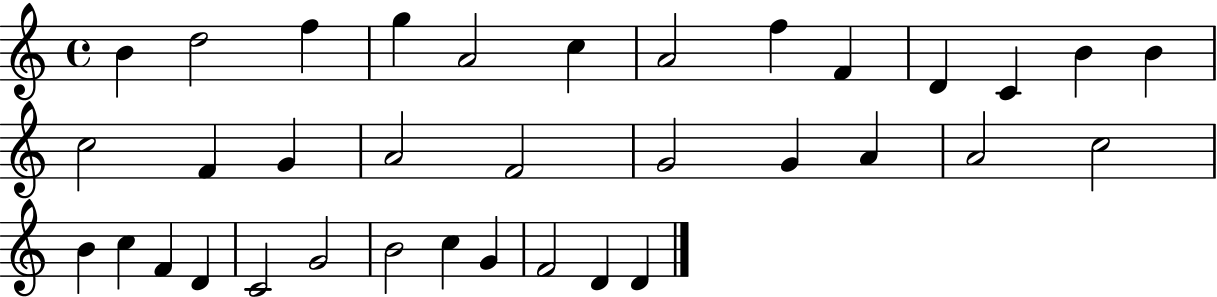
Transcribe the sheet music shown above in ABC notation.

X:1
T:
M:C
L:1/8
K:C
B2 d4 f2 | g2 A4 c2 | A4 f2 F2 | D2 C2 B2 B2 |
c4 F2 G2 | A4 F4 | G4 G2 A2 | A4 c4 |
B2 c2 F2 D2 | C4 G4 | B4 c2 G2 | F4 D2 D2 |]